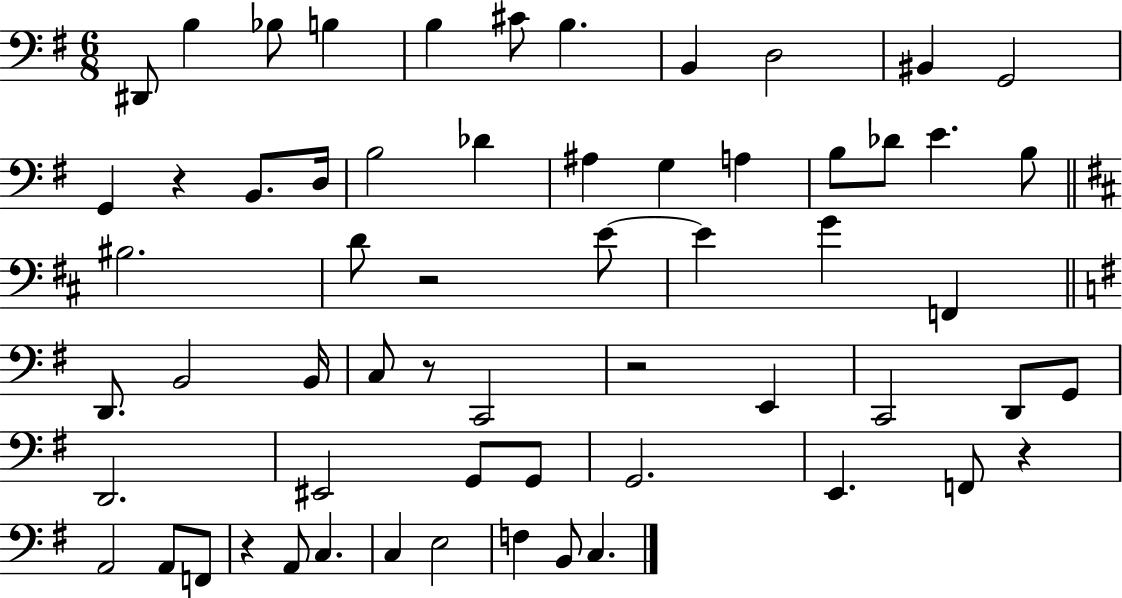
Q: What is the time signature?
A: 6/8